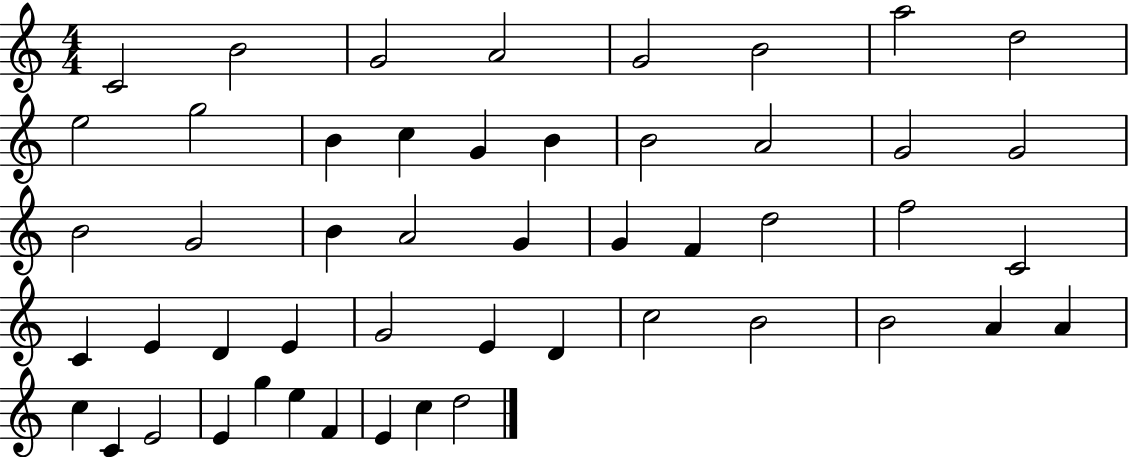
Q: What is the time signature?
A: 4/4